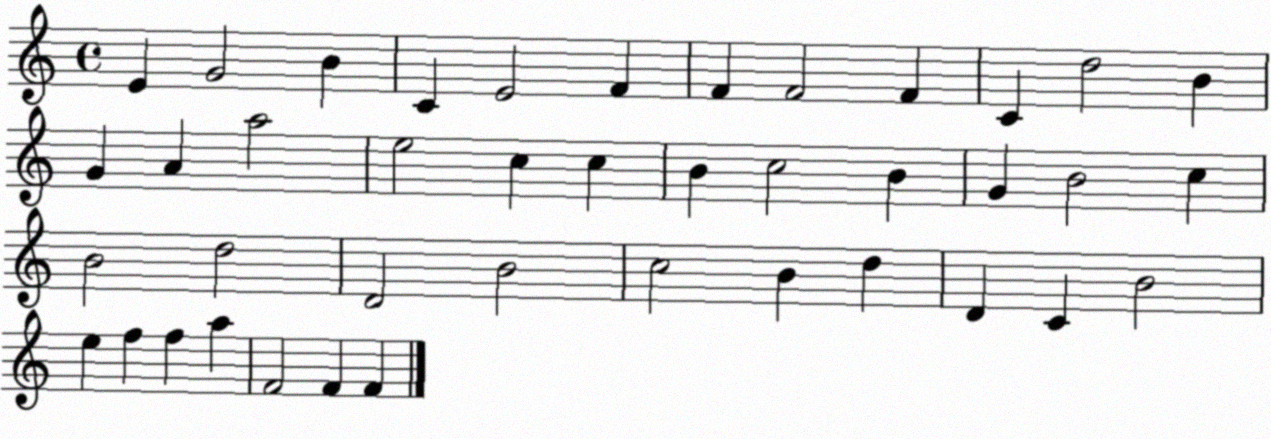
X:1
T:
M:C
L:1/8
K:C
E2 G4 B2 | C2 E4 F2 | F2 F4 F2 | C2 d4 B2 |
G2 A2 a4 | e4 c2 c2 | B2 c4 B2 | G2 B4 c2 |
B4 d4 | D4 B4 | c4 B2 d2 | D2 C2 B4 |
e2 f2 f2 a2 | F4 F2 F2 |]